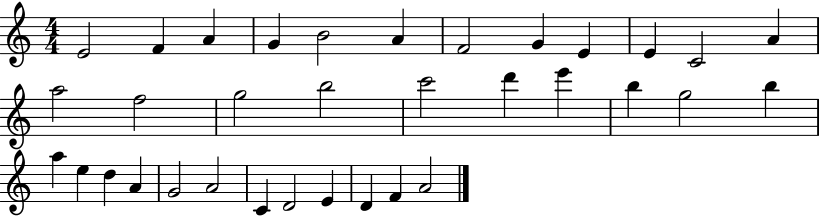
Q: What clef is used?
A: treble